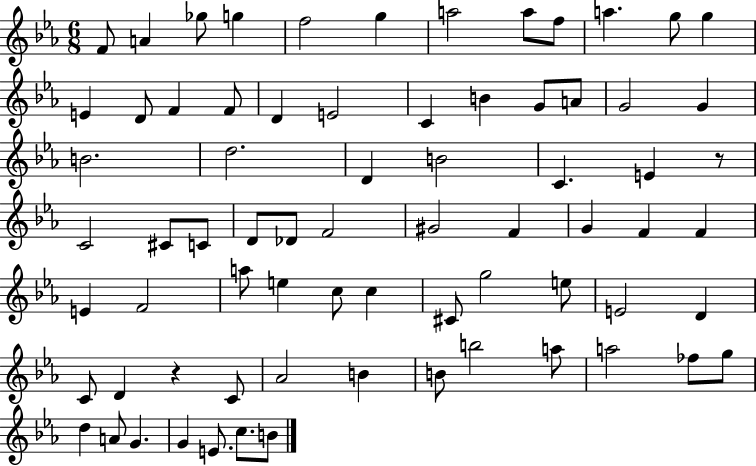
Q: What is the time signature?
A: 6/8